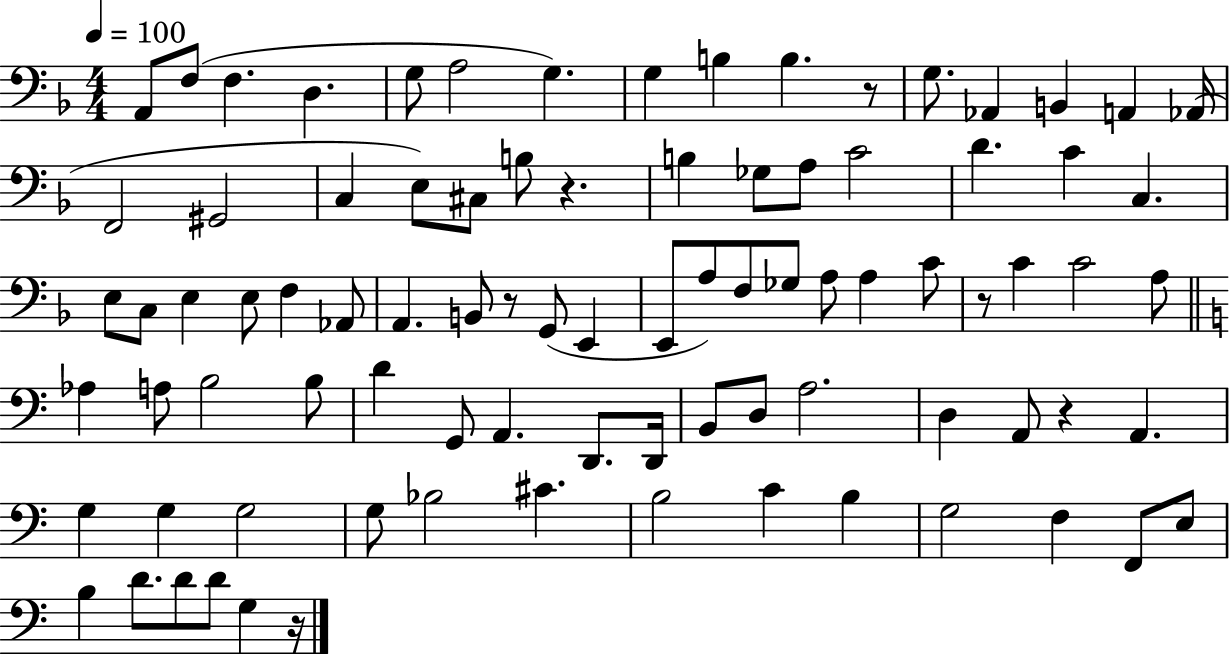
A2/e F3/e F3/q. D3/q. G3/e A3/h G3/q. G3/q B3/q B3/q. R/e G3/e. Ab2/q B2/q A2/q Ab2/s F2/h G#2/h C3/q E3/e C#3/e B3/e R/q. B3/q Gb3/e A3/e C4/h D4/q. C4/q C3/q. E3/e C3/e E3/q E3/e F3/q Ab2/e A2/q. B2/e R/e G2/e E2/q E2/e A3/e F3/e Gb3/e A3/e A3/q C4/e R/e C4/q C4/h A3/e Ab3/q A3/e B3/h B3/e D4/q G2/e A2/q. D2/e. D2/s B2/e D3/e A3/h. D3/q A2/e R/q A2/q. G3/q G3/q G3/h G3/e Bb3/h C#4/q. B3/h C4/q B3/q G3/h F3/q F2/e E3/e B3/q D4/e. D4/e D4/e G3/q R/s